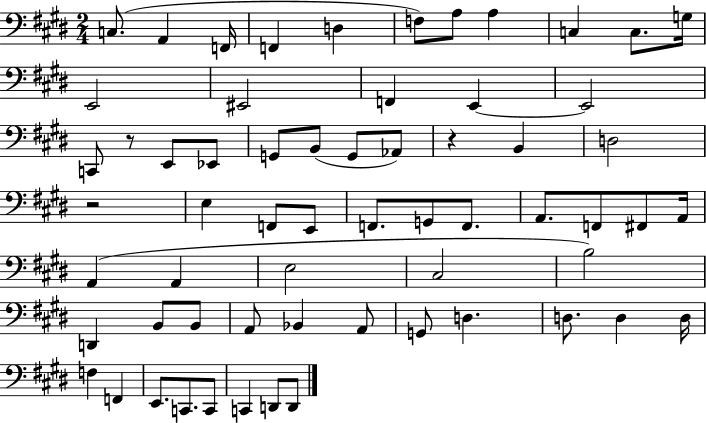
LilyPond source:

{
  \clef bass
  \numericTimeSignature
  \time 2/4
  \key e \major
  c8.( a,4 f,16 | f,4 d4 | f8) a8 a4 | c4 c8. g16 | \break e,2 | eis,2 | f,4 e,4~ | e,2 | \break c,8 r8 e,8 ees,8 | g,8 b,8( g,8 aes,8) | r4 b,4 | d2 | \break r2 | e4 f,8 e,8 | f,8. g,8 f,8. | a,8. f,8 fis,8 a,16 | \break a,4( a,4 | e2 | cis2 | b2) | \break d,4 b,8 b,8 | a,8 bes,4 a,8 | g,8 d4. | d8. d4 d16 | \break f4 f,4 | e,8. c,8. c,8 | c,4 d,8 d,8 | \bar "|."
}